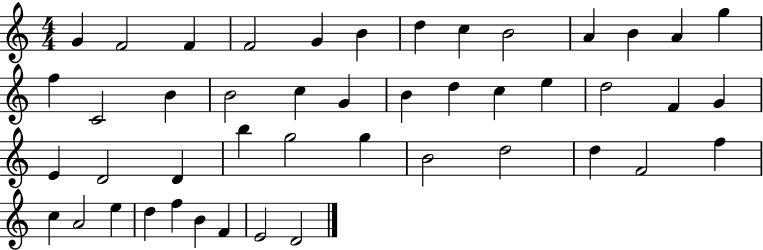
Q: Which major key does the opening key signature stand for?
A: C major